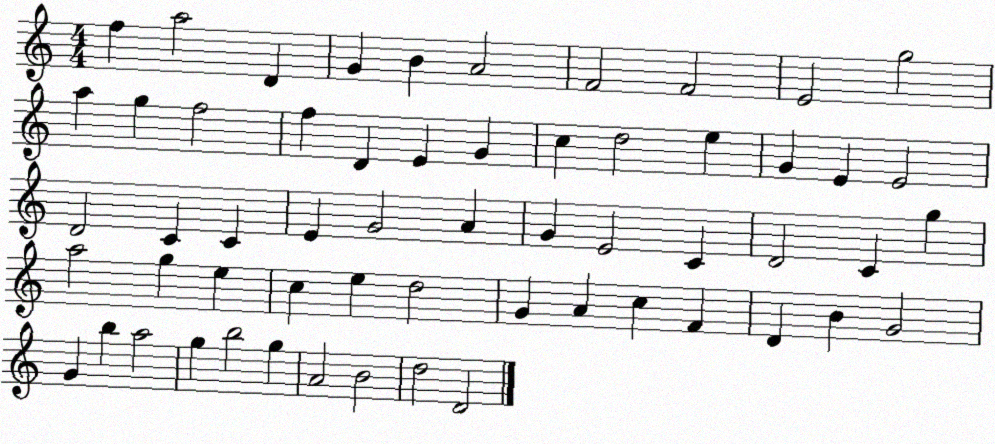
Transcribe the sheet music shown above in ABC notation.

X:1
T:
M:4/4
L:1/8
K:C
f2 a4 D2 | G2 B2 A4 | F4 F4 | E4 g4 |
a2 g2 f4 | f2 D2 E2 G2 | c2 d4 e2 | G2 E2 E4 |
D4 C2 C2 | E2 G4 A2 | G2 E4 C2 | D4 C2 g2 |
a4 g2 e2 | c2 e2 d4 | G2 A2 c2 F2 | D2 B2 G4 |
G2 b2 a4 | g2 b4 g2 | A4 B4 | d4 D4 |]